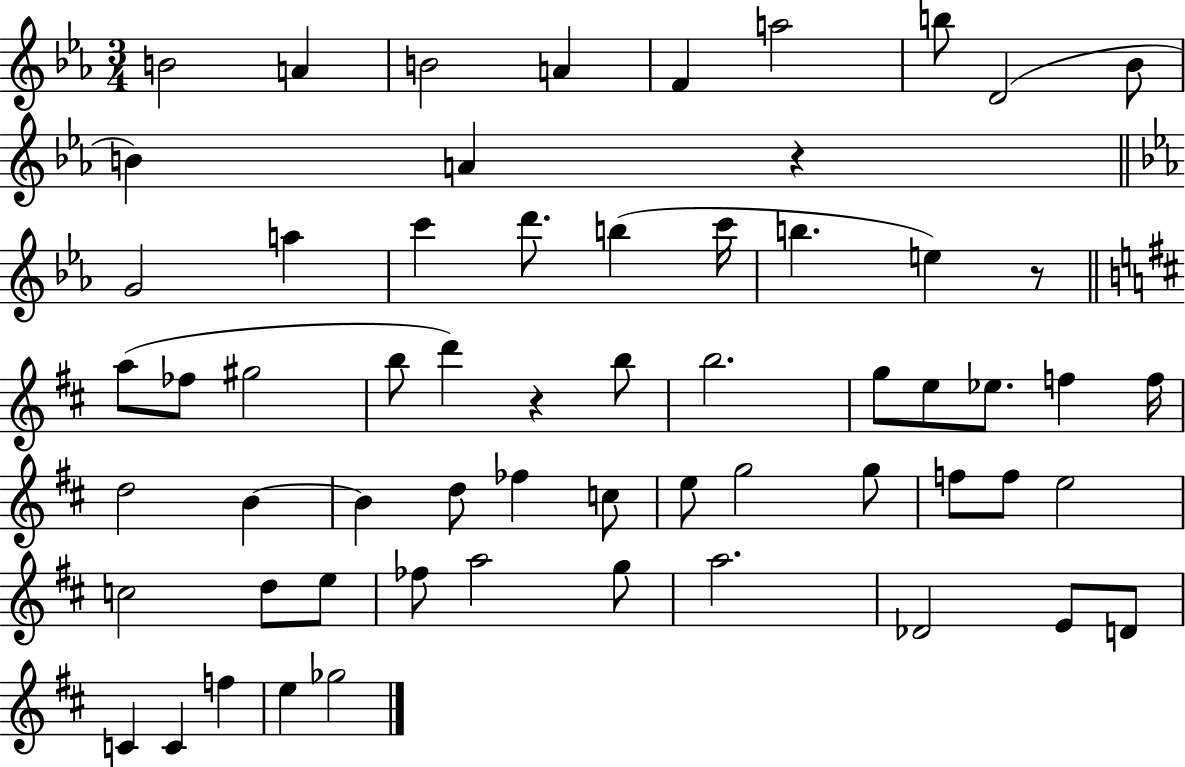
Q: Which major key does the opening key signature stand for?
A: Eb major